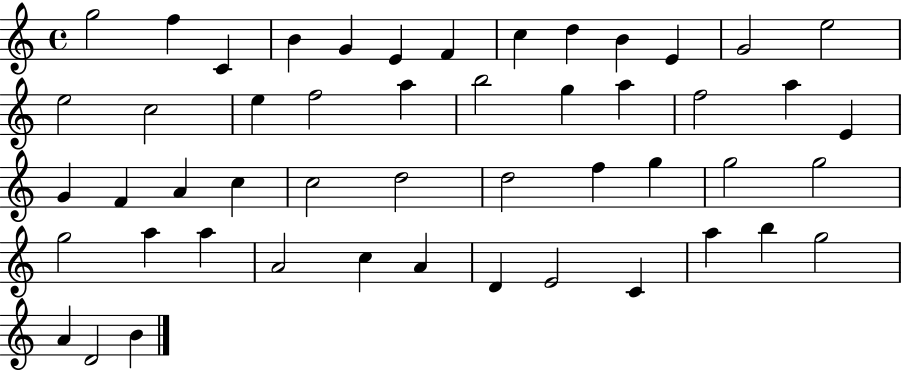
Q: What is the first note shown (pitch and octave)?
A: G5